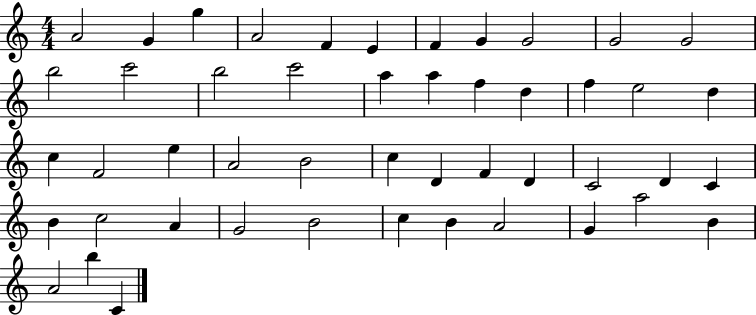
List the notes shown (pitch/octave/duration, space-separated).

A4/h G4/q G5/q A4/h F4/q E4/q F4/q G4/q G4/h G4/h G4/h B5/h C6/h B5/h C6/h A5/q A5/q F5/q D5/q F5/q E5/h D5/q C5/q F4/h E5/q A4/h B4/h C5/q D4/q F4/q D4/q C4/h D4/q C4/q B4/q C5/h A4/q G4/h B4/h C5/q B4/q A4/h G4/q A5/h B4/q A4/h B5/q C4/q